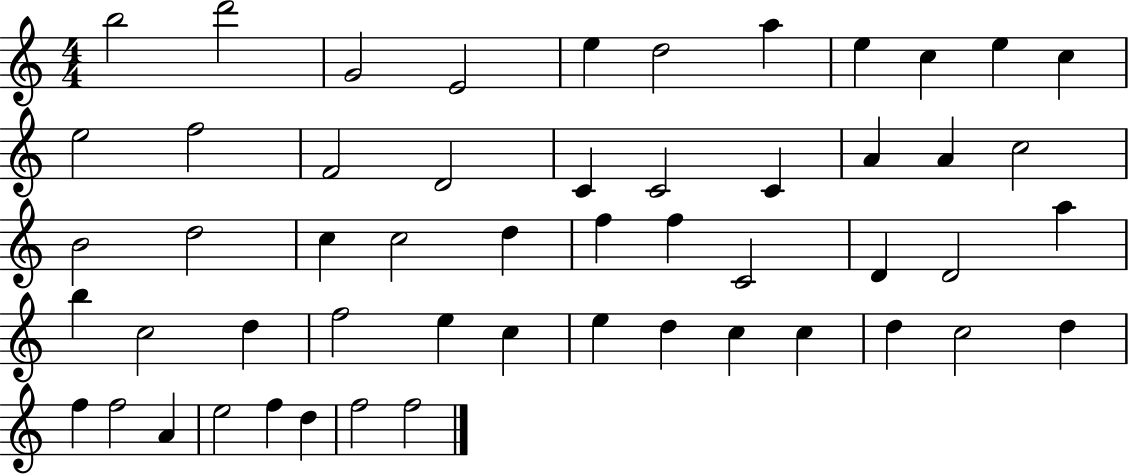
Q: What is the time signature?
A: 4/4